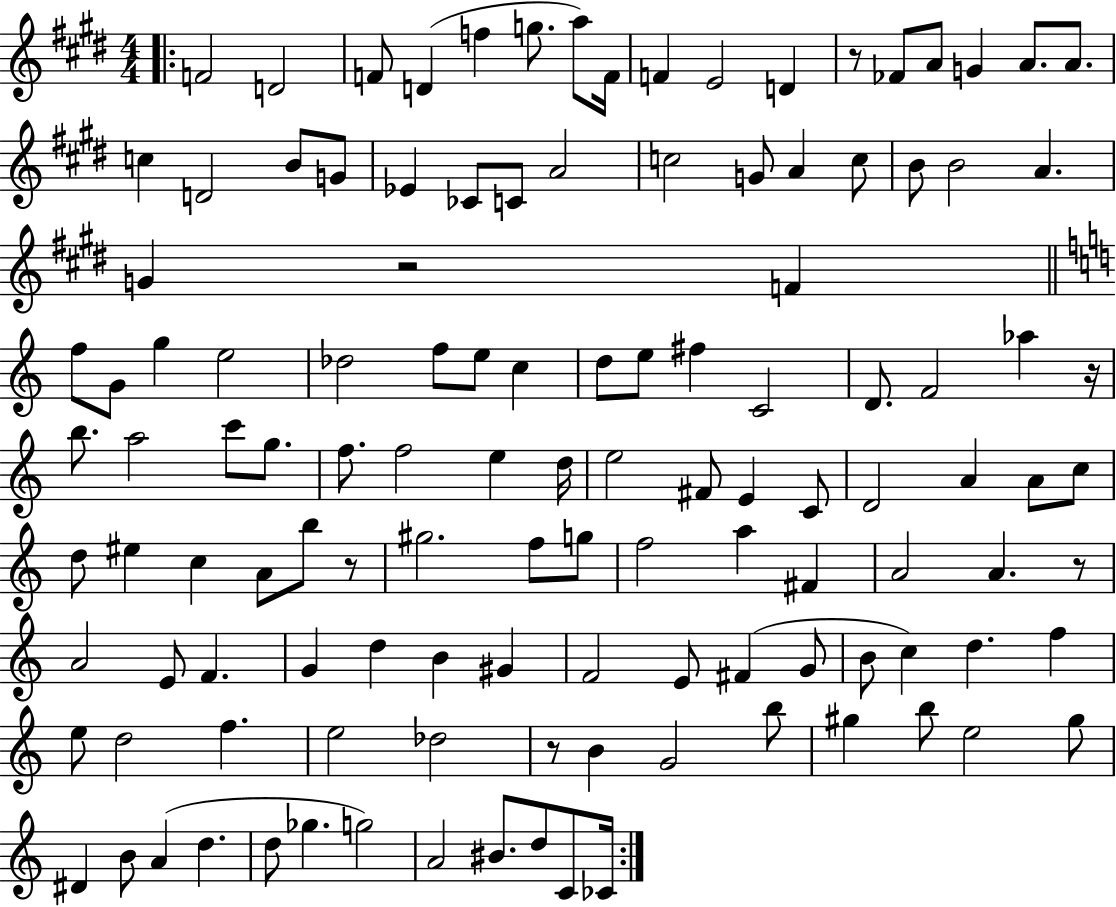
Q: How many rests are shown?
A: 6